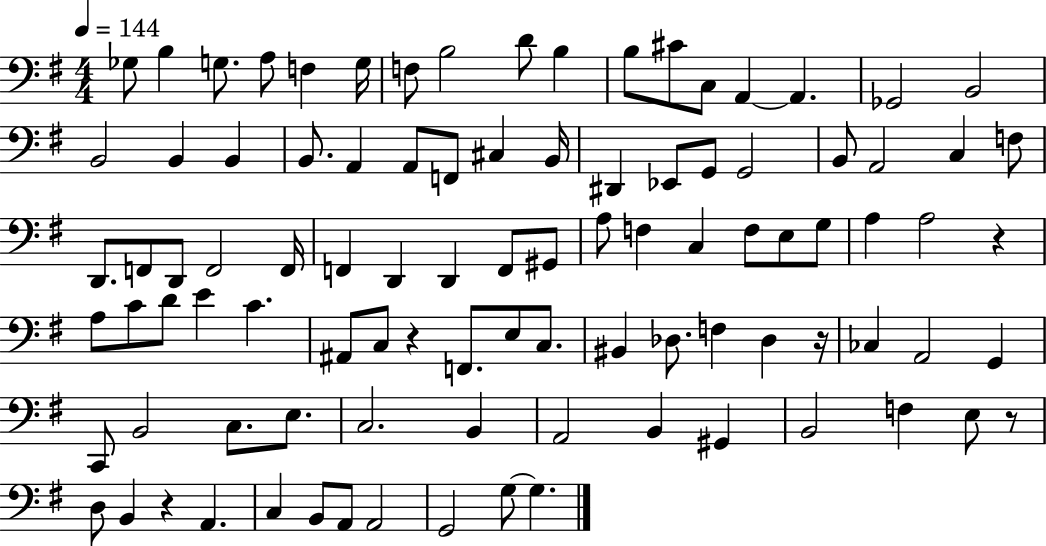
{
  \clef bass
  \numericTimeSignature
  \time 4/4
  \key g \major
  \tempo 4 = 144
  ges8 b4 g8. a8 f4 g16 | f8 b2 d'8 b4 | b8 cis'8 c8 a,4~ a,4. | ges,2 b,2 | \break b,2 b,4 b,4 | b,8. a,4 a,8 f,8 cis4 b,16 | dis,4 ees,8 g,8 g,2 | b,8 a,2 c4 f8 | \break d,8. f,8 d,8 f,2 f,16 | f,4 d,4 d,4 f,8 gis,8 | a8 f4 c4 f8 e8 g8 | a4 a2 r4 | \break a8 c'8 d'8 e'4 c'4. | ais,8 c8 r4 f,8. e8 c8. | bis,4 des8. f4 des4 r16 | ces4 a,2 g,4 | \break c,8 b,2 c8. e8. | c2. b,4 | a,2 b,4 gis,4 | b,2 f4 e8 r8 | \break d8 b,4 r4 a,4. | c4 b,8 a,8 a,2 | g,2 g8~ g4. | \bar "|."
}